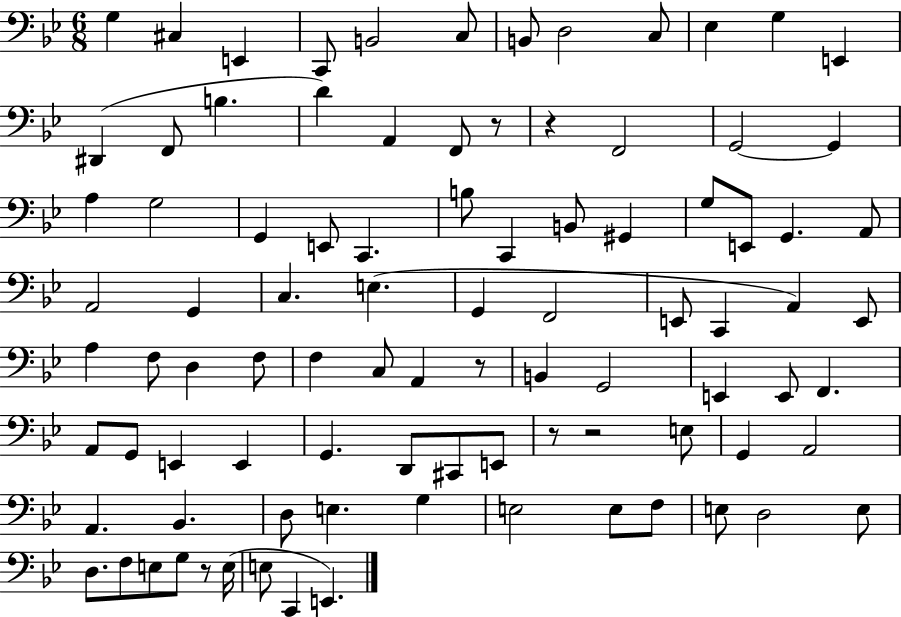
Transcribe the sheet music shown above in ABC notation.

X:1
T:
M:6/8
L:1/8
K:Bb clef=bass
G,2 ^C,2 =E,,2 | C,, =B,,4 C, | =B,, D,4 C, | E,2 G,2 =E,,2 |
(^D,,2 F,, =B,3 | D2) A,,2 F,, z | z2 F,,4 | G,,4- G,,2 |
A,2 G,4 | G,,2 =E,, C,,3 | =B, C,,2 =B,, ^G,,2 | G, =E,, G,,3 A,, |
A,,4 G,,2 | C,3 (=E,3 | G,,2 F,,4 | =E,, C,,2 A,,2) =E,, |
A,2 F, D,2 F, | F,2 C, A,,2 z | =B,,2 G,,4 | =E,,2 =E,, F,,3 |
A,, G,, =E,,2 =E,,2 | G,,3 D,, ^C,, =E,, | z z4 =E, | G,,2 A,,4 |
A,,3 B,,3 | D, =E,3 G,2 | =E,4 =E, F, | =E, D,4 =E, |
D,3/2 F, =E, G, z (=E,/2 | =E, C,,2 =E,,3) |]